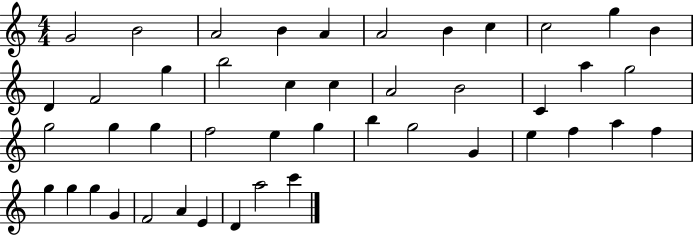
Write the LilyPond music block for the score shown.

{
  \clef treble
  \numericTimeSignature
  \time 4/4
  \key c \major
  g'2 b'2 | a'2 b'4 a'4 | a'2 b'4 c''4 | c''2 g''4 b'4 | \break d'4 f'2 g''4 | b''2 c''4 c''4 | a'2 b'2 | c'4 a''4 g''2 | \break g''2 g''4 g''4 | f''2 e''4 g''4 | b''4 g''2 g'4 | e''4 f''4 a''4 f''4 | \break g''4 g''4 g''4 g'4 | f'2 a'4 e'4 | d'4 a''2 c'''4 | \bar "|."
}